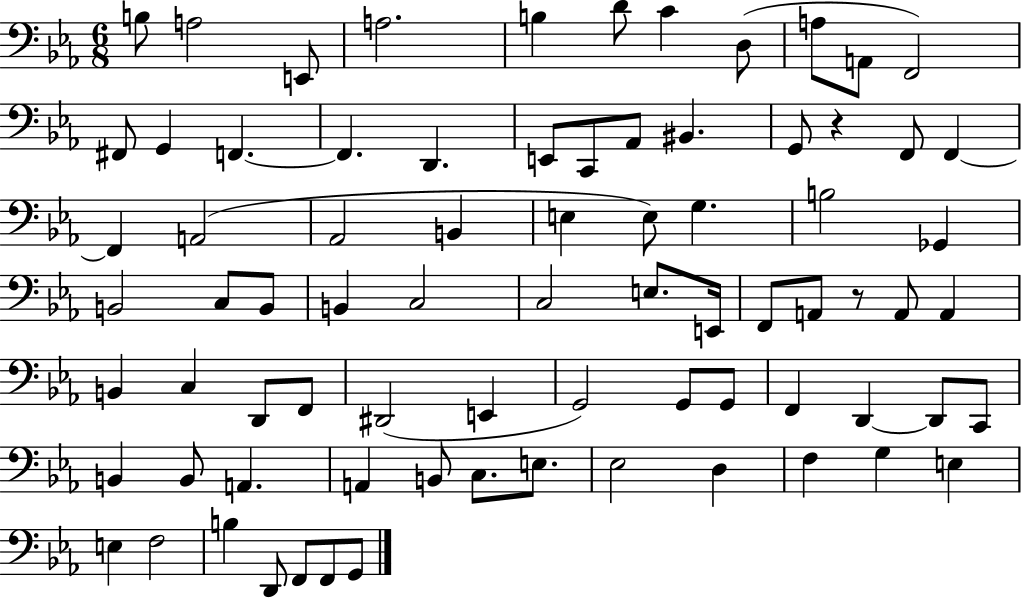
B3/e A3/h E2/e A3/h. B3/q D4/e C4/q D3/e A3/e A2/e F2/h F#2/e G2/q F2/q. F2/q. D2/q. E2/e C2/e Ab2/e B#2/q. G2/e R/q F2/e F2/q F2/q A2/h Ab2/h B2/q E3/q E3/e G3/q. B3/h Gb2/q B2/h C3/e B2/e B2/q C3/h C3/h E3/e. E2/s F2/e A2/e R/e A2/e A2/q B2/q C3/q D2/e F2/e D#2/h E2/q G2/h G2/e G2/e F2/q D2/q D2/e C2/e B2/q B2/e A2/q. A2/q B2/e C3/e. E3/e. Eb3/h D3/q F3/q G3/q E3/q E3/q F3/h B3/q D2/e F2/e F2/e G2/e